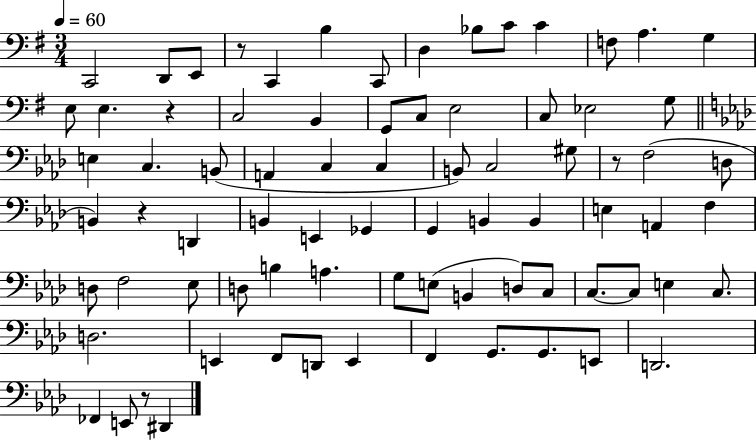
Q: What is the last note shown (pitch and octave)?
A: D#2